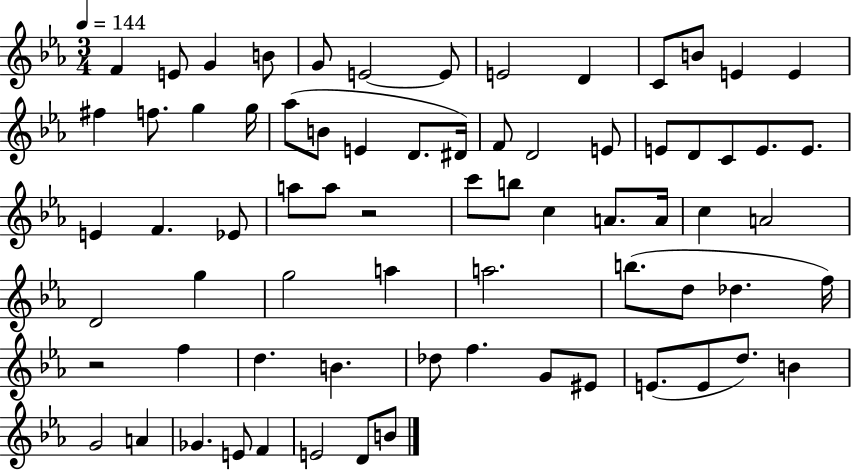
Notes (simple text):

F4/q E4/e G4/q B4/e G4/e E4/h E4/e E4/h D4/q C4/e B4/e E4/q E4/q F#5/q F5/e. G5/q G5/s Ab5/e B4/e E4/q D4/e. D#4/s F4/e D4/h E4/e E4/e D4/e C4/e E4/e. E4/e. E4/q F4/q. Eb4/e A5/e A5/e R/h C6/e B5/e C5/q A4/e. A4/s C5/q A4/h D4/h G5/q G5/h A5/q A5/h. B5/e. D5/e Db5/q. F5/s R/h F5/q D5/q. B4/q. Db5/e F5/q. G4/e E#4/e E4/e. E4/e D5/e. B4/q G4/h A4/q Gb4/q. E4/e F4/q E4/h D4/e B4/e